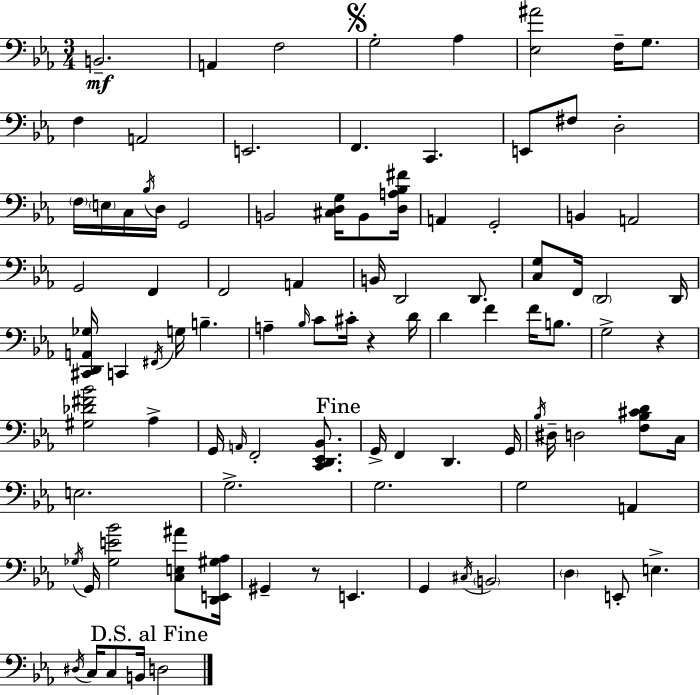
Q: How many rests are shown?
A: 3